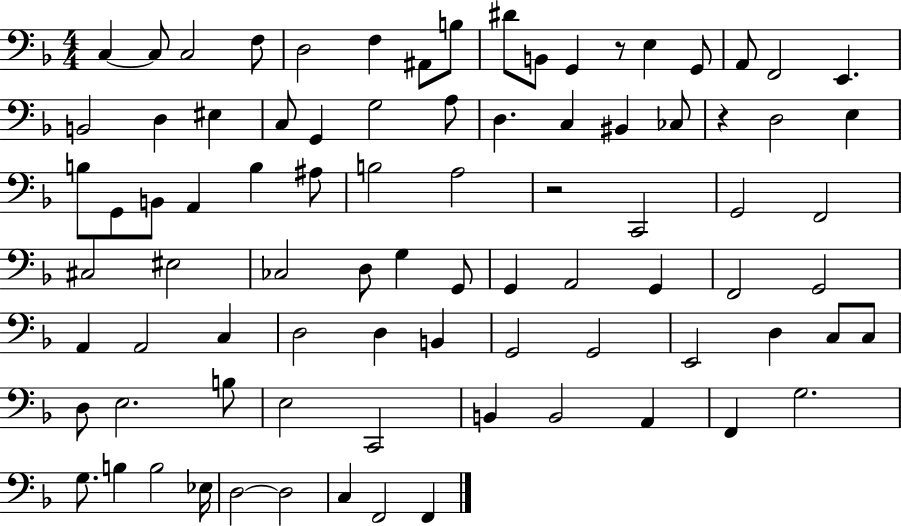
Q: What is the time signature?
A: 4/4